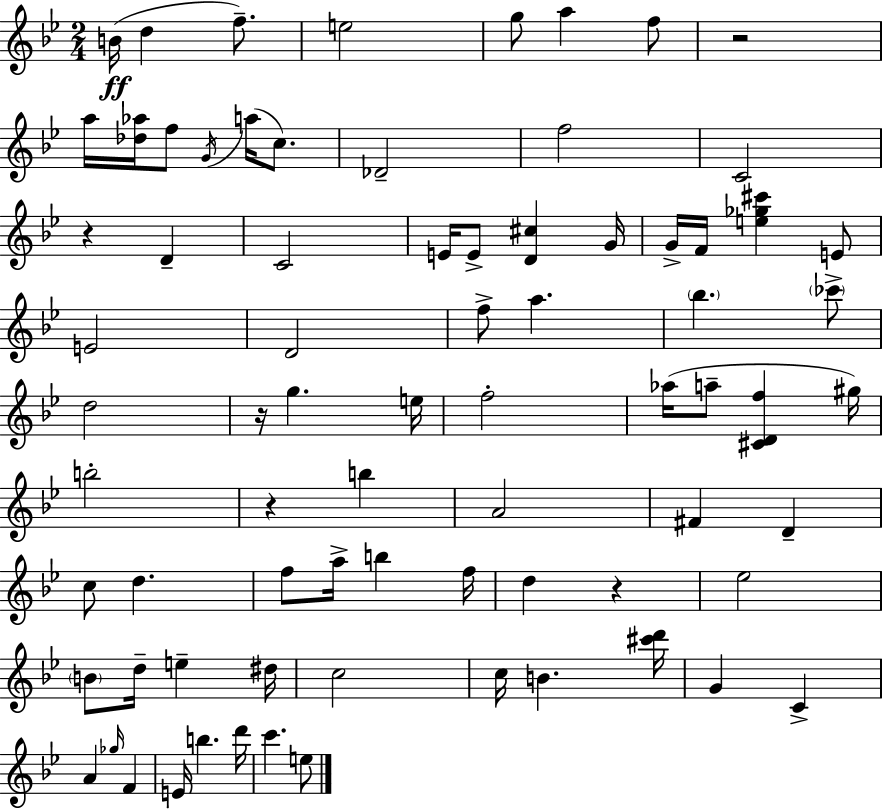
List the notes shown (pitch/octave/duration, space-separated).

B4/s D5/q F5/e. E5/h G5/e A5/q F5/e R/h A5/s [Db5,Ab5]/s F5/e {G4/s} A5/s C5/e. Db4/h F5/h C4/h R/q D4/q C4/h E4/s E4/e [D4,C#5]/q G4/s G4/s F4/s [E5,Gb5,C#6]/q E4/e E4/h D4/h F5/e A5/q. Bb5/q. Cb6/e D5/h R/s G5/q. E5/s F5/h Ab5/s A5/e [C#4,D4,F5]/q G#5/s B5/h R/q B5/q A4/h F#4/q D4/q C5/e D5/q. F5/e A5/s B5/q F5/s D5/q R/q Eb5/h B4/e D5/s E5/q D#5/s C5/h C5/s B4/q. [C#6,D6]/s G4/q C4/q A4/q {Gb5/s} F4/q E4/s B5/q. D6/s C6/q. E5/e